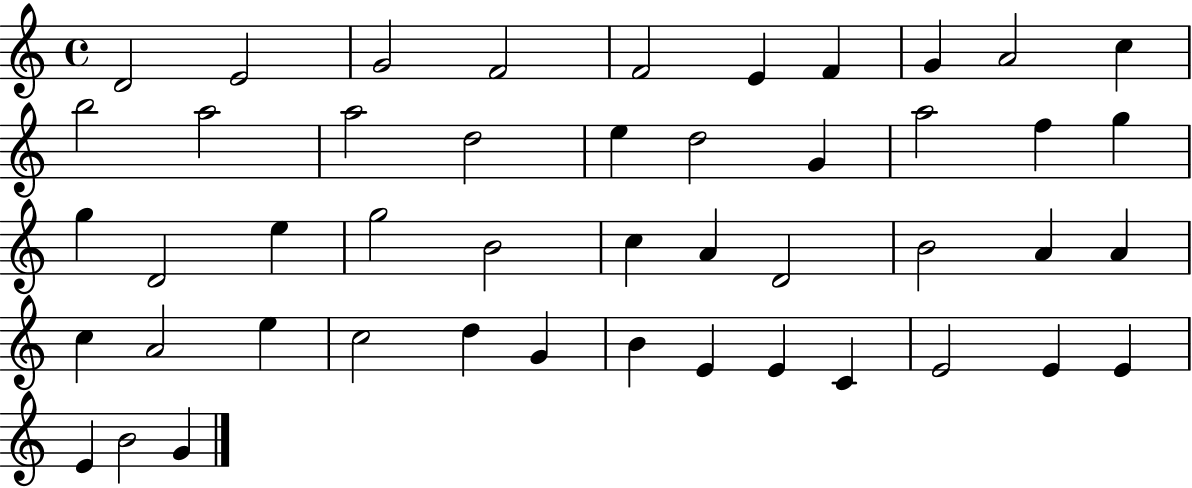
D4/h E4/h G4/h F4/h F4/h E4/q F4/q G4/q A4/h C5/q B5/h A5/h A5/h D5/h E5/q D5/h G4/q A5/h F5/q G5/q G5/q D4/h E5/q G5/h B4/h C5/q A4/q D4/h B4/h A4/q A4/q C5/q A4/h E5/q C5/h D5/q G4/q B4/q E4/q E4/q C4/q E4/h E4/q E4/q E4/q B4/h G4/q